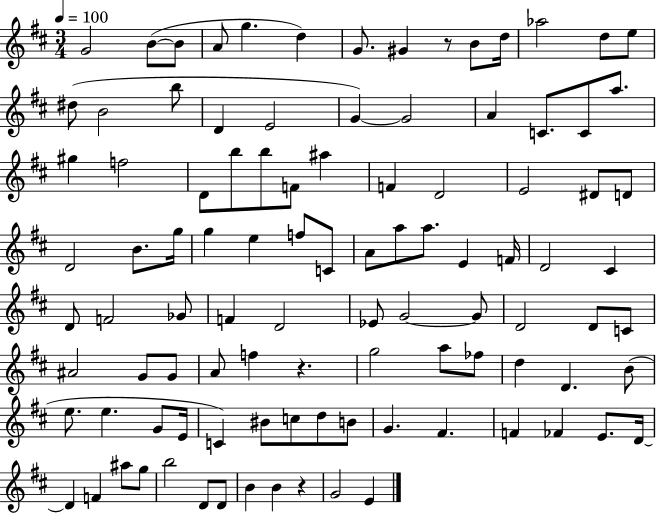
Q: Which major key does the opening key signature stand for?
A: D major